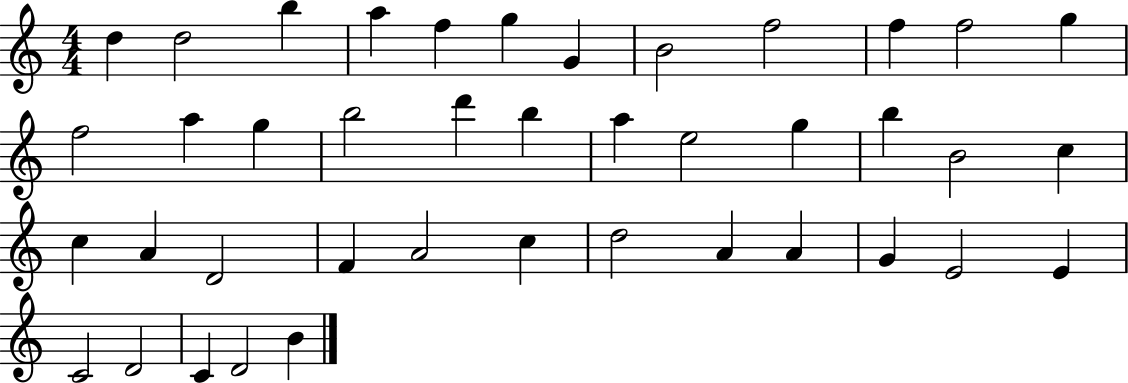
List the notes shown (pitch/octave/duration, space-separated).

D5/q D5/h B5/q A5/q F5/q G5/q G4/q B4/h F5/h F5/q F5/h G5/q F5/h A5/q G5/q B5/h D6/q B5/q A5/q E5/h G5/q B5/q B4/h C5/q C5/q A4/q D4/h F4/q A4/h C5/q D5/h A4/q A4/q G4/q E4/h E4/q C4/h D4/h C4/q D4/h B4/q